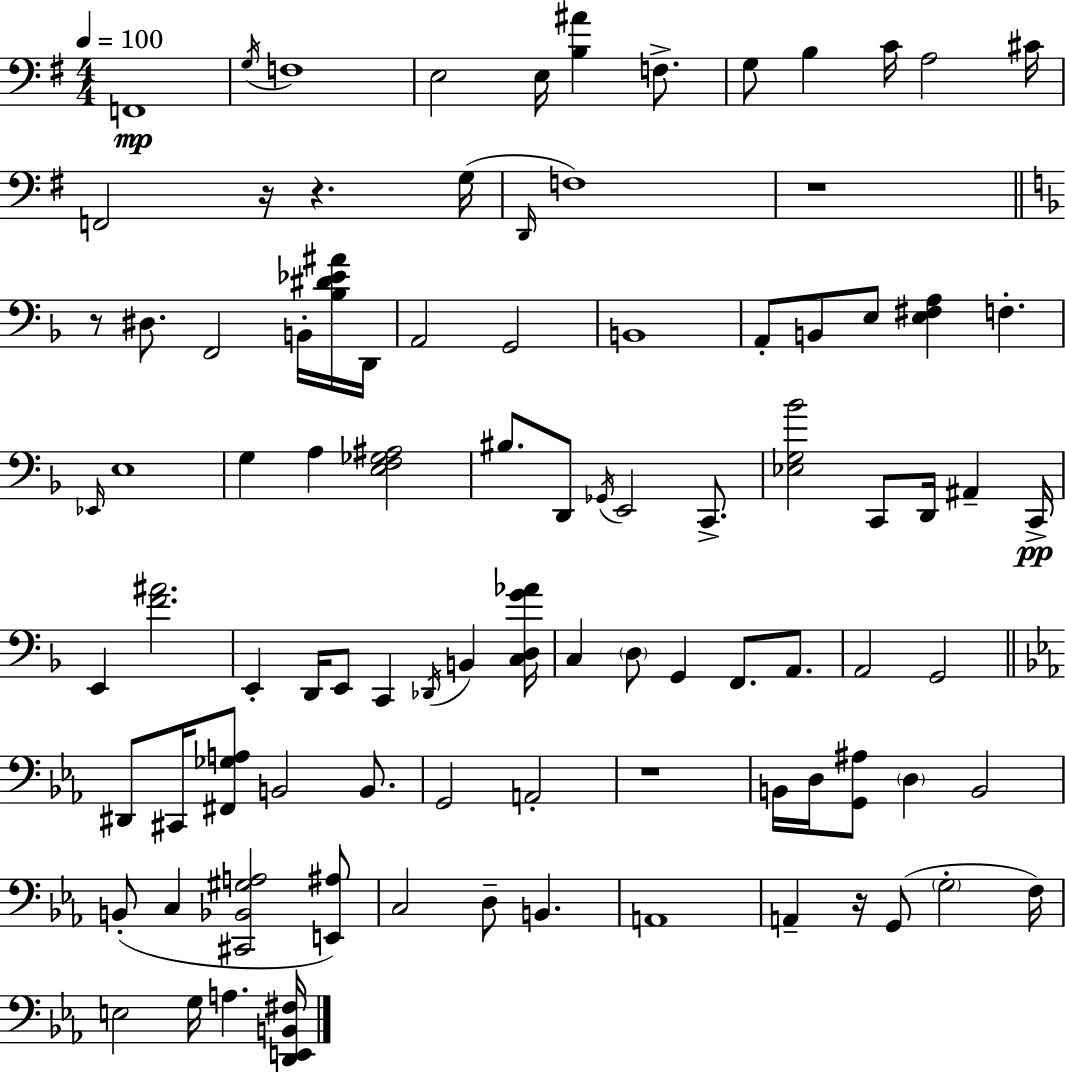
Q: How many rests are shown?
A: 6